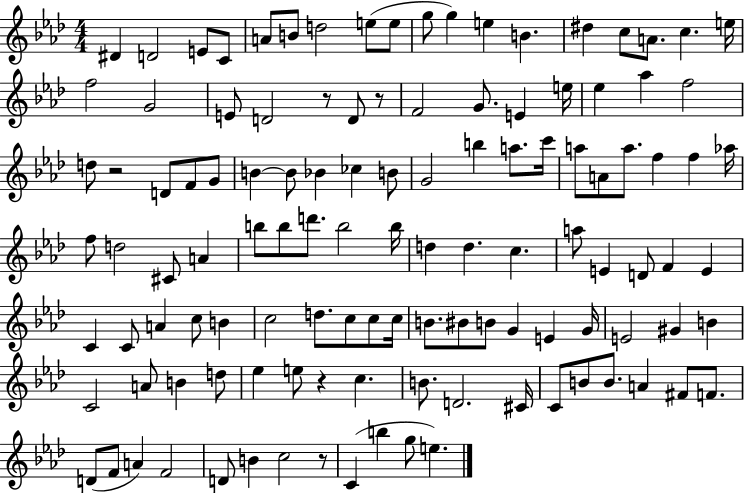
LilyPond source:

{
  \clef treble
  \numericTimeSignature
  \time 4/4
  \key aes \major
  dis'4 d'2 e'8 c'8 | a'8 b'8 d''2 e''8( e''8 | g''8 g''4) e''4 b'4. | dis''4 c''8 a'8. c''4. e''16 | \break f''2 g'2 | e'8 d'2 r8 d'8 r8 | f'2 g'8. e'4 e''16 | ees''4 aes''4 f''2 | \break d''8 r2 d'8 f'8 g'8 | b'4~ b'8 bes'4 ces''4 b'8 | g'2 b''4 a''8. c'''16 | a''8 a'8 a''8. f''4 f''4 aes''16 | \break f''8 d''2 cis'8 a'4 | b''8 b''8 d'''8. b''2 b''16 | d''4 d''4. c''4. | a''8 e'4 d'8 f'4 e'4 | \break c'4 c'8 a'4 c''8 b'4 | c''2 d''8. c''8 c''8 c''16 | b'8. bis'8 b'8 g'4 e'4 g'16 | e'2 gis'4 b'4 | \break c'2 a'8 b'4 d''8 | ees''4 e''8 r4 c''4. | b'8. d'2. cis'16 | c'8 b'8 b'8. a'4 fis'8 f'8. | \break d'8( f'8 a'4) f'2 | d'8 b'4 c''2 r8 | c'4( b''4 g''8 e''4.) | \bar "|."
}